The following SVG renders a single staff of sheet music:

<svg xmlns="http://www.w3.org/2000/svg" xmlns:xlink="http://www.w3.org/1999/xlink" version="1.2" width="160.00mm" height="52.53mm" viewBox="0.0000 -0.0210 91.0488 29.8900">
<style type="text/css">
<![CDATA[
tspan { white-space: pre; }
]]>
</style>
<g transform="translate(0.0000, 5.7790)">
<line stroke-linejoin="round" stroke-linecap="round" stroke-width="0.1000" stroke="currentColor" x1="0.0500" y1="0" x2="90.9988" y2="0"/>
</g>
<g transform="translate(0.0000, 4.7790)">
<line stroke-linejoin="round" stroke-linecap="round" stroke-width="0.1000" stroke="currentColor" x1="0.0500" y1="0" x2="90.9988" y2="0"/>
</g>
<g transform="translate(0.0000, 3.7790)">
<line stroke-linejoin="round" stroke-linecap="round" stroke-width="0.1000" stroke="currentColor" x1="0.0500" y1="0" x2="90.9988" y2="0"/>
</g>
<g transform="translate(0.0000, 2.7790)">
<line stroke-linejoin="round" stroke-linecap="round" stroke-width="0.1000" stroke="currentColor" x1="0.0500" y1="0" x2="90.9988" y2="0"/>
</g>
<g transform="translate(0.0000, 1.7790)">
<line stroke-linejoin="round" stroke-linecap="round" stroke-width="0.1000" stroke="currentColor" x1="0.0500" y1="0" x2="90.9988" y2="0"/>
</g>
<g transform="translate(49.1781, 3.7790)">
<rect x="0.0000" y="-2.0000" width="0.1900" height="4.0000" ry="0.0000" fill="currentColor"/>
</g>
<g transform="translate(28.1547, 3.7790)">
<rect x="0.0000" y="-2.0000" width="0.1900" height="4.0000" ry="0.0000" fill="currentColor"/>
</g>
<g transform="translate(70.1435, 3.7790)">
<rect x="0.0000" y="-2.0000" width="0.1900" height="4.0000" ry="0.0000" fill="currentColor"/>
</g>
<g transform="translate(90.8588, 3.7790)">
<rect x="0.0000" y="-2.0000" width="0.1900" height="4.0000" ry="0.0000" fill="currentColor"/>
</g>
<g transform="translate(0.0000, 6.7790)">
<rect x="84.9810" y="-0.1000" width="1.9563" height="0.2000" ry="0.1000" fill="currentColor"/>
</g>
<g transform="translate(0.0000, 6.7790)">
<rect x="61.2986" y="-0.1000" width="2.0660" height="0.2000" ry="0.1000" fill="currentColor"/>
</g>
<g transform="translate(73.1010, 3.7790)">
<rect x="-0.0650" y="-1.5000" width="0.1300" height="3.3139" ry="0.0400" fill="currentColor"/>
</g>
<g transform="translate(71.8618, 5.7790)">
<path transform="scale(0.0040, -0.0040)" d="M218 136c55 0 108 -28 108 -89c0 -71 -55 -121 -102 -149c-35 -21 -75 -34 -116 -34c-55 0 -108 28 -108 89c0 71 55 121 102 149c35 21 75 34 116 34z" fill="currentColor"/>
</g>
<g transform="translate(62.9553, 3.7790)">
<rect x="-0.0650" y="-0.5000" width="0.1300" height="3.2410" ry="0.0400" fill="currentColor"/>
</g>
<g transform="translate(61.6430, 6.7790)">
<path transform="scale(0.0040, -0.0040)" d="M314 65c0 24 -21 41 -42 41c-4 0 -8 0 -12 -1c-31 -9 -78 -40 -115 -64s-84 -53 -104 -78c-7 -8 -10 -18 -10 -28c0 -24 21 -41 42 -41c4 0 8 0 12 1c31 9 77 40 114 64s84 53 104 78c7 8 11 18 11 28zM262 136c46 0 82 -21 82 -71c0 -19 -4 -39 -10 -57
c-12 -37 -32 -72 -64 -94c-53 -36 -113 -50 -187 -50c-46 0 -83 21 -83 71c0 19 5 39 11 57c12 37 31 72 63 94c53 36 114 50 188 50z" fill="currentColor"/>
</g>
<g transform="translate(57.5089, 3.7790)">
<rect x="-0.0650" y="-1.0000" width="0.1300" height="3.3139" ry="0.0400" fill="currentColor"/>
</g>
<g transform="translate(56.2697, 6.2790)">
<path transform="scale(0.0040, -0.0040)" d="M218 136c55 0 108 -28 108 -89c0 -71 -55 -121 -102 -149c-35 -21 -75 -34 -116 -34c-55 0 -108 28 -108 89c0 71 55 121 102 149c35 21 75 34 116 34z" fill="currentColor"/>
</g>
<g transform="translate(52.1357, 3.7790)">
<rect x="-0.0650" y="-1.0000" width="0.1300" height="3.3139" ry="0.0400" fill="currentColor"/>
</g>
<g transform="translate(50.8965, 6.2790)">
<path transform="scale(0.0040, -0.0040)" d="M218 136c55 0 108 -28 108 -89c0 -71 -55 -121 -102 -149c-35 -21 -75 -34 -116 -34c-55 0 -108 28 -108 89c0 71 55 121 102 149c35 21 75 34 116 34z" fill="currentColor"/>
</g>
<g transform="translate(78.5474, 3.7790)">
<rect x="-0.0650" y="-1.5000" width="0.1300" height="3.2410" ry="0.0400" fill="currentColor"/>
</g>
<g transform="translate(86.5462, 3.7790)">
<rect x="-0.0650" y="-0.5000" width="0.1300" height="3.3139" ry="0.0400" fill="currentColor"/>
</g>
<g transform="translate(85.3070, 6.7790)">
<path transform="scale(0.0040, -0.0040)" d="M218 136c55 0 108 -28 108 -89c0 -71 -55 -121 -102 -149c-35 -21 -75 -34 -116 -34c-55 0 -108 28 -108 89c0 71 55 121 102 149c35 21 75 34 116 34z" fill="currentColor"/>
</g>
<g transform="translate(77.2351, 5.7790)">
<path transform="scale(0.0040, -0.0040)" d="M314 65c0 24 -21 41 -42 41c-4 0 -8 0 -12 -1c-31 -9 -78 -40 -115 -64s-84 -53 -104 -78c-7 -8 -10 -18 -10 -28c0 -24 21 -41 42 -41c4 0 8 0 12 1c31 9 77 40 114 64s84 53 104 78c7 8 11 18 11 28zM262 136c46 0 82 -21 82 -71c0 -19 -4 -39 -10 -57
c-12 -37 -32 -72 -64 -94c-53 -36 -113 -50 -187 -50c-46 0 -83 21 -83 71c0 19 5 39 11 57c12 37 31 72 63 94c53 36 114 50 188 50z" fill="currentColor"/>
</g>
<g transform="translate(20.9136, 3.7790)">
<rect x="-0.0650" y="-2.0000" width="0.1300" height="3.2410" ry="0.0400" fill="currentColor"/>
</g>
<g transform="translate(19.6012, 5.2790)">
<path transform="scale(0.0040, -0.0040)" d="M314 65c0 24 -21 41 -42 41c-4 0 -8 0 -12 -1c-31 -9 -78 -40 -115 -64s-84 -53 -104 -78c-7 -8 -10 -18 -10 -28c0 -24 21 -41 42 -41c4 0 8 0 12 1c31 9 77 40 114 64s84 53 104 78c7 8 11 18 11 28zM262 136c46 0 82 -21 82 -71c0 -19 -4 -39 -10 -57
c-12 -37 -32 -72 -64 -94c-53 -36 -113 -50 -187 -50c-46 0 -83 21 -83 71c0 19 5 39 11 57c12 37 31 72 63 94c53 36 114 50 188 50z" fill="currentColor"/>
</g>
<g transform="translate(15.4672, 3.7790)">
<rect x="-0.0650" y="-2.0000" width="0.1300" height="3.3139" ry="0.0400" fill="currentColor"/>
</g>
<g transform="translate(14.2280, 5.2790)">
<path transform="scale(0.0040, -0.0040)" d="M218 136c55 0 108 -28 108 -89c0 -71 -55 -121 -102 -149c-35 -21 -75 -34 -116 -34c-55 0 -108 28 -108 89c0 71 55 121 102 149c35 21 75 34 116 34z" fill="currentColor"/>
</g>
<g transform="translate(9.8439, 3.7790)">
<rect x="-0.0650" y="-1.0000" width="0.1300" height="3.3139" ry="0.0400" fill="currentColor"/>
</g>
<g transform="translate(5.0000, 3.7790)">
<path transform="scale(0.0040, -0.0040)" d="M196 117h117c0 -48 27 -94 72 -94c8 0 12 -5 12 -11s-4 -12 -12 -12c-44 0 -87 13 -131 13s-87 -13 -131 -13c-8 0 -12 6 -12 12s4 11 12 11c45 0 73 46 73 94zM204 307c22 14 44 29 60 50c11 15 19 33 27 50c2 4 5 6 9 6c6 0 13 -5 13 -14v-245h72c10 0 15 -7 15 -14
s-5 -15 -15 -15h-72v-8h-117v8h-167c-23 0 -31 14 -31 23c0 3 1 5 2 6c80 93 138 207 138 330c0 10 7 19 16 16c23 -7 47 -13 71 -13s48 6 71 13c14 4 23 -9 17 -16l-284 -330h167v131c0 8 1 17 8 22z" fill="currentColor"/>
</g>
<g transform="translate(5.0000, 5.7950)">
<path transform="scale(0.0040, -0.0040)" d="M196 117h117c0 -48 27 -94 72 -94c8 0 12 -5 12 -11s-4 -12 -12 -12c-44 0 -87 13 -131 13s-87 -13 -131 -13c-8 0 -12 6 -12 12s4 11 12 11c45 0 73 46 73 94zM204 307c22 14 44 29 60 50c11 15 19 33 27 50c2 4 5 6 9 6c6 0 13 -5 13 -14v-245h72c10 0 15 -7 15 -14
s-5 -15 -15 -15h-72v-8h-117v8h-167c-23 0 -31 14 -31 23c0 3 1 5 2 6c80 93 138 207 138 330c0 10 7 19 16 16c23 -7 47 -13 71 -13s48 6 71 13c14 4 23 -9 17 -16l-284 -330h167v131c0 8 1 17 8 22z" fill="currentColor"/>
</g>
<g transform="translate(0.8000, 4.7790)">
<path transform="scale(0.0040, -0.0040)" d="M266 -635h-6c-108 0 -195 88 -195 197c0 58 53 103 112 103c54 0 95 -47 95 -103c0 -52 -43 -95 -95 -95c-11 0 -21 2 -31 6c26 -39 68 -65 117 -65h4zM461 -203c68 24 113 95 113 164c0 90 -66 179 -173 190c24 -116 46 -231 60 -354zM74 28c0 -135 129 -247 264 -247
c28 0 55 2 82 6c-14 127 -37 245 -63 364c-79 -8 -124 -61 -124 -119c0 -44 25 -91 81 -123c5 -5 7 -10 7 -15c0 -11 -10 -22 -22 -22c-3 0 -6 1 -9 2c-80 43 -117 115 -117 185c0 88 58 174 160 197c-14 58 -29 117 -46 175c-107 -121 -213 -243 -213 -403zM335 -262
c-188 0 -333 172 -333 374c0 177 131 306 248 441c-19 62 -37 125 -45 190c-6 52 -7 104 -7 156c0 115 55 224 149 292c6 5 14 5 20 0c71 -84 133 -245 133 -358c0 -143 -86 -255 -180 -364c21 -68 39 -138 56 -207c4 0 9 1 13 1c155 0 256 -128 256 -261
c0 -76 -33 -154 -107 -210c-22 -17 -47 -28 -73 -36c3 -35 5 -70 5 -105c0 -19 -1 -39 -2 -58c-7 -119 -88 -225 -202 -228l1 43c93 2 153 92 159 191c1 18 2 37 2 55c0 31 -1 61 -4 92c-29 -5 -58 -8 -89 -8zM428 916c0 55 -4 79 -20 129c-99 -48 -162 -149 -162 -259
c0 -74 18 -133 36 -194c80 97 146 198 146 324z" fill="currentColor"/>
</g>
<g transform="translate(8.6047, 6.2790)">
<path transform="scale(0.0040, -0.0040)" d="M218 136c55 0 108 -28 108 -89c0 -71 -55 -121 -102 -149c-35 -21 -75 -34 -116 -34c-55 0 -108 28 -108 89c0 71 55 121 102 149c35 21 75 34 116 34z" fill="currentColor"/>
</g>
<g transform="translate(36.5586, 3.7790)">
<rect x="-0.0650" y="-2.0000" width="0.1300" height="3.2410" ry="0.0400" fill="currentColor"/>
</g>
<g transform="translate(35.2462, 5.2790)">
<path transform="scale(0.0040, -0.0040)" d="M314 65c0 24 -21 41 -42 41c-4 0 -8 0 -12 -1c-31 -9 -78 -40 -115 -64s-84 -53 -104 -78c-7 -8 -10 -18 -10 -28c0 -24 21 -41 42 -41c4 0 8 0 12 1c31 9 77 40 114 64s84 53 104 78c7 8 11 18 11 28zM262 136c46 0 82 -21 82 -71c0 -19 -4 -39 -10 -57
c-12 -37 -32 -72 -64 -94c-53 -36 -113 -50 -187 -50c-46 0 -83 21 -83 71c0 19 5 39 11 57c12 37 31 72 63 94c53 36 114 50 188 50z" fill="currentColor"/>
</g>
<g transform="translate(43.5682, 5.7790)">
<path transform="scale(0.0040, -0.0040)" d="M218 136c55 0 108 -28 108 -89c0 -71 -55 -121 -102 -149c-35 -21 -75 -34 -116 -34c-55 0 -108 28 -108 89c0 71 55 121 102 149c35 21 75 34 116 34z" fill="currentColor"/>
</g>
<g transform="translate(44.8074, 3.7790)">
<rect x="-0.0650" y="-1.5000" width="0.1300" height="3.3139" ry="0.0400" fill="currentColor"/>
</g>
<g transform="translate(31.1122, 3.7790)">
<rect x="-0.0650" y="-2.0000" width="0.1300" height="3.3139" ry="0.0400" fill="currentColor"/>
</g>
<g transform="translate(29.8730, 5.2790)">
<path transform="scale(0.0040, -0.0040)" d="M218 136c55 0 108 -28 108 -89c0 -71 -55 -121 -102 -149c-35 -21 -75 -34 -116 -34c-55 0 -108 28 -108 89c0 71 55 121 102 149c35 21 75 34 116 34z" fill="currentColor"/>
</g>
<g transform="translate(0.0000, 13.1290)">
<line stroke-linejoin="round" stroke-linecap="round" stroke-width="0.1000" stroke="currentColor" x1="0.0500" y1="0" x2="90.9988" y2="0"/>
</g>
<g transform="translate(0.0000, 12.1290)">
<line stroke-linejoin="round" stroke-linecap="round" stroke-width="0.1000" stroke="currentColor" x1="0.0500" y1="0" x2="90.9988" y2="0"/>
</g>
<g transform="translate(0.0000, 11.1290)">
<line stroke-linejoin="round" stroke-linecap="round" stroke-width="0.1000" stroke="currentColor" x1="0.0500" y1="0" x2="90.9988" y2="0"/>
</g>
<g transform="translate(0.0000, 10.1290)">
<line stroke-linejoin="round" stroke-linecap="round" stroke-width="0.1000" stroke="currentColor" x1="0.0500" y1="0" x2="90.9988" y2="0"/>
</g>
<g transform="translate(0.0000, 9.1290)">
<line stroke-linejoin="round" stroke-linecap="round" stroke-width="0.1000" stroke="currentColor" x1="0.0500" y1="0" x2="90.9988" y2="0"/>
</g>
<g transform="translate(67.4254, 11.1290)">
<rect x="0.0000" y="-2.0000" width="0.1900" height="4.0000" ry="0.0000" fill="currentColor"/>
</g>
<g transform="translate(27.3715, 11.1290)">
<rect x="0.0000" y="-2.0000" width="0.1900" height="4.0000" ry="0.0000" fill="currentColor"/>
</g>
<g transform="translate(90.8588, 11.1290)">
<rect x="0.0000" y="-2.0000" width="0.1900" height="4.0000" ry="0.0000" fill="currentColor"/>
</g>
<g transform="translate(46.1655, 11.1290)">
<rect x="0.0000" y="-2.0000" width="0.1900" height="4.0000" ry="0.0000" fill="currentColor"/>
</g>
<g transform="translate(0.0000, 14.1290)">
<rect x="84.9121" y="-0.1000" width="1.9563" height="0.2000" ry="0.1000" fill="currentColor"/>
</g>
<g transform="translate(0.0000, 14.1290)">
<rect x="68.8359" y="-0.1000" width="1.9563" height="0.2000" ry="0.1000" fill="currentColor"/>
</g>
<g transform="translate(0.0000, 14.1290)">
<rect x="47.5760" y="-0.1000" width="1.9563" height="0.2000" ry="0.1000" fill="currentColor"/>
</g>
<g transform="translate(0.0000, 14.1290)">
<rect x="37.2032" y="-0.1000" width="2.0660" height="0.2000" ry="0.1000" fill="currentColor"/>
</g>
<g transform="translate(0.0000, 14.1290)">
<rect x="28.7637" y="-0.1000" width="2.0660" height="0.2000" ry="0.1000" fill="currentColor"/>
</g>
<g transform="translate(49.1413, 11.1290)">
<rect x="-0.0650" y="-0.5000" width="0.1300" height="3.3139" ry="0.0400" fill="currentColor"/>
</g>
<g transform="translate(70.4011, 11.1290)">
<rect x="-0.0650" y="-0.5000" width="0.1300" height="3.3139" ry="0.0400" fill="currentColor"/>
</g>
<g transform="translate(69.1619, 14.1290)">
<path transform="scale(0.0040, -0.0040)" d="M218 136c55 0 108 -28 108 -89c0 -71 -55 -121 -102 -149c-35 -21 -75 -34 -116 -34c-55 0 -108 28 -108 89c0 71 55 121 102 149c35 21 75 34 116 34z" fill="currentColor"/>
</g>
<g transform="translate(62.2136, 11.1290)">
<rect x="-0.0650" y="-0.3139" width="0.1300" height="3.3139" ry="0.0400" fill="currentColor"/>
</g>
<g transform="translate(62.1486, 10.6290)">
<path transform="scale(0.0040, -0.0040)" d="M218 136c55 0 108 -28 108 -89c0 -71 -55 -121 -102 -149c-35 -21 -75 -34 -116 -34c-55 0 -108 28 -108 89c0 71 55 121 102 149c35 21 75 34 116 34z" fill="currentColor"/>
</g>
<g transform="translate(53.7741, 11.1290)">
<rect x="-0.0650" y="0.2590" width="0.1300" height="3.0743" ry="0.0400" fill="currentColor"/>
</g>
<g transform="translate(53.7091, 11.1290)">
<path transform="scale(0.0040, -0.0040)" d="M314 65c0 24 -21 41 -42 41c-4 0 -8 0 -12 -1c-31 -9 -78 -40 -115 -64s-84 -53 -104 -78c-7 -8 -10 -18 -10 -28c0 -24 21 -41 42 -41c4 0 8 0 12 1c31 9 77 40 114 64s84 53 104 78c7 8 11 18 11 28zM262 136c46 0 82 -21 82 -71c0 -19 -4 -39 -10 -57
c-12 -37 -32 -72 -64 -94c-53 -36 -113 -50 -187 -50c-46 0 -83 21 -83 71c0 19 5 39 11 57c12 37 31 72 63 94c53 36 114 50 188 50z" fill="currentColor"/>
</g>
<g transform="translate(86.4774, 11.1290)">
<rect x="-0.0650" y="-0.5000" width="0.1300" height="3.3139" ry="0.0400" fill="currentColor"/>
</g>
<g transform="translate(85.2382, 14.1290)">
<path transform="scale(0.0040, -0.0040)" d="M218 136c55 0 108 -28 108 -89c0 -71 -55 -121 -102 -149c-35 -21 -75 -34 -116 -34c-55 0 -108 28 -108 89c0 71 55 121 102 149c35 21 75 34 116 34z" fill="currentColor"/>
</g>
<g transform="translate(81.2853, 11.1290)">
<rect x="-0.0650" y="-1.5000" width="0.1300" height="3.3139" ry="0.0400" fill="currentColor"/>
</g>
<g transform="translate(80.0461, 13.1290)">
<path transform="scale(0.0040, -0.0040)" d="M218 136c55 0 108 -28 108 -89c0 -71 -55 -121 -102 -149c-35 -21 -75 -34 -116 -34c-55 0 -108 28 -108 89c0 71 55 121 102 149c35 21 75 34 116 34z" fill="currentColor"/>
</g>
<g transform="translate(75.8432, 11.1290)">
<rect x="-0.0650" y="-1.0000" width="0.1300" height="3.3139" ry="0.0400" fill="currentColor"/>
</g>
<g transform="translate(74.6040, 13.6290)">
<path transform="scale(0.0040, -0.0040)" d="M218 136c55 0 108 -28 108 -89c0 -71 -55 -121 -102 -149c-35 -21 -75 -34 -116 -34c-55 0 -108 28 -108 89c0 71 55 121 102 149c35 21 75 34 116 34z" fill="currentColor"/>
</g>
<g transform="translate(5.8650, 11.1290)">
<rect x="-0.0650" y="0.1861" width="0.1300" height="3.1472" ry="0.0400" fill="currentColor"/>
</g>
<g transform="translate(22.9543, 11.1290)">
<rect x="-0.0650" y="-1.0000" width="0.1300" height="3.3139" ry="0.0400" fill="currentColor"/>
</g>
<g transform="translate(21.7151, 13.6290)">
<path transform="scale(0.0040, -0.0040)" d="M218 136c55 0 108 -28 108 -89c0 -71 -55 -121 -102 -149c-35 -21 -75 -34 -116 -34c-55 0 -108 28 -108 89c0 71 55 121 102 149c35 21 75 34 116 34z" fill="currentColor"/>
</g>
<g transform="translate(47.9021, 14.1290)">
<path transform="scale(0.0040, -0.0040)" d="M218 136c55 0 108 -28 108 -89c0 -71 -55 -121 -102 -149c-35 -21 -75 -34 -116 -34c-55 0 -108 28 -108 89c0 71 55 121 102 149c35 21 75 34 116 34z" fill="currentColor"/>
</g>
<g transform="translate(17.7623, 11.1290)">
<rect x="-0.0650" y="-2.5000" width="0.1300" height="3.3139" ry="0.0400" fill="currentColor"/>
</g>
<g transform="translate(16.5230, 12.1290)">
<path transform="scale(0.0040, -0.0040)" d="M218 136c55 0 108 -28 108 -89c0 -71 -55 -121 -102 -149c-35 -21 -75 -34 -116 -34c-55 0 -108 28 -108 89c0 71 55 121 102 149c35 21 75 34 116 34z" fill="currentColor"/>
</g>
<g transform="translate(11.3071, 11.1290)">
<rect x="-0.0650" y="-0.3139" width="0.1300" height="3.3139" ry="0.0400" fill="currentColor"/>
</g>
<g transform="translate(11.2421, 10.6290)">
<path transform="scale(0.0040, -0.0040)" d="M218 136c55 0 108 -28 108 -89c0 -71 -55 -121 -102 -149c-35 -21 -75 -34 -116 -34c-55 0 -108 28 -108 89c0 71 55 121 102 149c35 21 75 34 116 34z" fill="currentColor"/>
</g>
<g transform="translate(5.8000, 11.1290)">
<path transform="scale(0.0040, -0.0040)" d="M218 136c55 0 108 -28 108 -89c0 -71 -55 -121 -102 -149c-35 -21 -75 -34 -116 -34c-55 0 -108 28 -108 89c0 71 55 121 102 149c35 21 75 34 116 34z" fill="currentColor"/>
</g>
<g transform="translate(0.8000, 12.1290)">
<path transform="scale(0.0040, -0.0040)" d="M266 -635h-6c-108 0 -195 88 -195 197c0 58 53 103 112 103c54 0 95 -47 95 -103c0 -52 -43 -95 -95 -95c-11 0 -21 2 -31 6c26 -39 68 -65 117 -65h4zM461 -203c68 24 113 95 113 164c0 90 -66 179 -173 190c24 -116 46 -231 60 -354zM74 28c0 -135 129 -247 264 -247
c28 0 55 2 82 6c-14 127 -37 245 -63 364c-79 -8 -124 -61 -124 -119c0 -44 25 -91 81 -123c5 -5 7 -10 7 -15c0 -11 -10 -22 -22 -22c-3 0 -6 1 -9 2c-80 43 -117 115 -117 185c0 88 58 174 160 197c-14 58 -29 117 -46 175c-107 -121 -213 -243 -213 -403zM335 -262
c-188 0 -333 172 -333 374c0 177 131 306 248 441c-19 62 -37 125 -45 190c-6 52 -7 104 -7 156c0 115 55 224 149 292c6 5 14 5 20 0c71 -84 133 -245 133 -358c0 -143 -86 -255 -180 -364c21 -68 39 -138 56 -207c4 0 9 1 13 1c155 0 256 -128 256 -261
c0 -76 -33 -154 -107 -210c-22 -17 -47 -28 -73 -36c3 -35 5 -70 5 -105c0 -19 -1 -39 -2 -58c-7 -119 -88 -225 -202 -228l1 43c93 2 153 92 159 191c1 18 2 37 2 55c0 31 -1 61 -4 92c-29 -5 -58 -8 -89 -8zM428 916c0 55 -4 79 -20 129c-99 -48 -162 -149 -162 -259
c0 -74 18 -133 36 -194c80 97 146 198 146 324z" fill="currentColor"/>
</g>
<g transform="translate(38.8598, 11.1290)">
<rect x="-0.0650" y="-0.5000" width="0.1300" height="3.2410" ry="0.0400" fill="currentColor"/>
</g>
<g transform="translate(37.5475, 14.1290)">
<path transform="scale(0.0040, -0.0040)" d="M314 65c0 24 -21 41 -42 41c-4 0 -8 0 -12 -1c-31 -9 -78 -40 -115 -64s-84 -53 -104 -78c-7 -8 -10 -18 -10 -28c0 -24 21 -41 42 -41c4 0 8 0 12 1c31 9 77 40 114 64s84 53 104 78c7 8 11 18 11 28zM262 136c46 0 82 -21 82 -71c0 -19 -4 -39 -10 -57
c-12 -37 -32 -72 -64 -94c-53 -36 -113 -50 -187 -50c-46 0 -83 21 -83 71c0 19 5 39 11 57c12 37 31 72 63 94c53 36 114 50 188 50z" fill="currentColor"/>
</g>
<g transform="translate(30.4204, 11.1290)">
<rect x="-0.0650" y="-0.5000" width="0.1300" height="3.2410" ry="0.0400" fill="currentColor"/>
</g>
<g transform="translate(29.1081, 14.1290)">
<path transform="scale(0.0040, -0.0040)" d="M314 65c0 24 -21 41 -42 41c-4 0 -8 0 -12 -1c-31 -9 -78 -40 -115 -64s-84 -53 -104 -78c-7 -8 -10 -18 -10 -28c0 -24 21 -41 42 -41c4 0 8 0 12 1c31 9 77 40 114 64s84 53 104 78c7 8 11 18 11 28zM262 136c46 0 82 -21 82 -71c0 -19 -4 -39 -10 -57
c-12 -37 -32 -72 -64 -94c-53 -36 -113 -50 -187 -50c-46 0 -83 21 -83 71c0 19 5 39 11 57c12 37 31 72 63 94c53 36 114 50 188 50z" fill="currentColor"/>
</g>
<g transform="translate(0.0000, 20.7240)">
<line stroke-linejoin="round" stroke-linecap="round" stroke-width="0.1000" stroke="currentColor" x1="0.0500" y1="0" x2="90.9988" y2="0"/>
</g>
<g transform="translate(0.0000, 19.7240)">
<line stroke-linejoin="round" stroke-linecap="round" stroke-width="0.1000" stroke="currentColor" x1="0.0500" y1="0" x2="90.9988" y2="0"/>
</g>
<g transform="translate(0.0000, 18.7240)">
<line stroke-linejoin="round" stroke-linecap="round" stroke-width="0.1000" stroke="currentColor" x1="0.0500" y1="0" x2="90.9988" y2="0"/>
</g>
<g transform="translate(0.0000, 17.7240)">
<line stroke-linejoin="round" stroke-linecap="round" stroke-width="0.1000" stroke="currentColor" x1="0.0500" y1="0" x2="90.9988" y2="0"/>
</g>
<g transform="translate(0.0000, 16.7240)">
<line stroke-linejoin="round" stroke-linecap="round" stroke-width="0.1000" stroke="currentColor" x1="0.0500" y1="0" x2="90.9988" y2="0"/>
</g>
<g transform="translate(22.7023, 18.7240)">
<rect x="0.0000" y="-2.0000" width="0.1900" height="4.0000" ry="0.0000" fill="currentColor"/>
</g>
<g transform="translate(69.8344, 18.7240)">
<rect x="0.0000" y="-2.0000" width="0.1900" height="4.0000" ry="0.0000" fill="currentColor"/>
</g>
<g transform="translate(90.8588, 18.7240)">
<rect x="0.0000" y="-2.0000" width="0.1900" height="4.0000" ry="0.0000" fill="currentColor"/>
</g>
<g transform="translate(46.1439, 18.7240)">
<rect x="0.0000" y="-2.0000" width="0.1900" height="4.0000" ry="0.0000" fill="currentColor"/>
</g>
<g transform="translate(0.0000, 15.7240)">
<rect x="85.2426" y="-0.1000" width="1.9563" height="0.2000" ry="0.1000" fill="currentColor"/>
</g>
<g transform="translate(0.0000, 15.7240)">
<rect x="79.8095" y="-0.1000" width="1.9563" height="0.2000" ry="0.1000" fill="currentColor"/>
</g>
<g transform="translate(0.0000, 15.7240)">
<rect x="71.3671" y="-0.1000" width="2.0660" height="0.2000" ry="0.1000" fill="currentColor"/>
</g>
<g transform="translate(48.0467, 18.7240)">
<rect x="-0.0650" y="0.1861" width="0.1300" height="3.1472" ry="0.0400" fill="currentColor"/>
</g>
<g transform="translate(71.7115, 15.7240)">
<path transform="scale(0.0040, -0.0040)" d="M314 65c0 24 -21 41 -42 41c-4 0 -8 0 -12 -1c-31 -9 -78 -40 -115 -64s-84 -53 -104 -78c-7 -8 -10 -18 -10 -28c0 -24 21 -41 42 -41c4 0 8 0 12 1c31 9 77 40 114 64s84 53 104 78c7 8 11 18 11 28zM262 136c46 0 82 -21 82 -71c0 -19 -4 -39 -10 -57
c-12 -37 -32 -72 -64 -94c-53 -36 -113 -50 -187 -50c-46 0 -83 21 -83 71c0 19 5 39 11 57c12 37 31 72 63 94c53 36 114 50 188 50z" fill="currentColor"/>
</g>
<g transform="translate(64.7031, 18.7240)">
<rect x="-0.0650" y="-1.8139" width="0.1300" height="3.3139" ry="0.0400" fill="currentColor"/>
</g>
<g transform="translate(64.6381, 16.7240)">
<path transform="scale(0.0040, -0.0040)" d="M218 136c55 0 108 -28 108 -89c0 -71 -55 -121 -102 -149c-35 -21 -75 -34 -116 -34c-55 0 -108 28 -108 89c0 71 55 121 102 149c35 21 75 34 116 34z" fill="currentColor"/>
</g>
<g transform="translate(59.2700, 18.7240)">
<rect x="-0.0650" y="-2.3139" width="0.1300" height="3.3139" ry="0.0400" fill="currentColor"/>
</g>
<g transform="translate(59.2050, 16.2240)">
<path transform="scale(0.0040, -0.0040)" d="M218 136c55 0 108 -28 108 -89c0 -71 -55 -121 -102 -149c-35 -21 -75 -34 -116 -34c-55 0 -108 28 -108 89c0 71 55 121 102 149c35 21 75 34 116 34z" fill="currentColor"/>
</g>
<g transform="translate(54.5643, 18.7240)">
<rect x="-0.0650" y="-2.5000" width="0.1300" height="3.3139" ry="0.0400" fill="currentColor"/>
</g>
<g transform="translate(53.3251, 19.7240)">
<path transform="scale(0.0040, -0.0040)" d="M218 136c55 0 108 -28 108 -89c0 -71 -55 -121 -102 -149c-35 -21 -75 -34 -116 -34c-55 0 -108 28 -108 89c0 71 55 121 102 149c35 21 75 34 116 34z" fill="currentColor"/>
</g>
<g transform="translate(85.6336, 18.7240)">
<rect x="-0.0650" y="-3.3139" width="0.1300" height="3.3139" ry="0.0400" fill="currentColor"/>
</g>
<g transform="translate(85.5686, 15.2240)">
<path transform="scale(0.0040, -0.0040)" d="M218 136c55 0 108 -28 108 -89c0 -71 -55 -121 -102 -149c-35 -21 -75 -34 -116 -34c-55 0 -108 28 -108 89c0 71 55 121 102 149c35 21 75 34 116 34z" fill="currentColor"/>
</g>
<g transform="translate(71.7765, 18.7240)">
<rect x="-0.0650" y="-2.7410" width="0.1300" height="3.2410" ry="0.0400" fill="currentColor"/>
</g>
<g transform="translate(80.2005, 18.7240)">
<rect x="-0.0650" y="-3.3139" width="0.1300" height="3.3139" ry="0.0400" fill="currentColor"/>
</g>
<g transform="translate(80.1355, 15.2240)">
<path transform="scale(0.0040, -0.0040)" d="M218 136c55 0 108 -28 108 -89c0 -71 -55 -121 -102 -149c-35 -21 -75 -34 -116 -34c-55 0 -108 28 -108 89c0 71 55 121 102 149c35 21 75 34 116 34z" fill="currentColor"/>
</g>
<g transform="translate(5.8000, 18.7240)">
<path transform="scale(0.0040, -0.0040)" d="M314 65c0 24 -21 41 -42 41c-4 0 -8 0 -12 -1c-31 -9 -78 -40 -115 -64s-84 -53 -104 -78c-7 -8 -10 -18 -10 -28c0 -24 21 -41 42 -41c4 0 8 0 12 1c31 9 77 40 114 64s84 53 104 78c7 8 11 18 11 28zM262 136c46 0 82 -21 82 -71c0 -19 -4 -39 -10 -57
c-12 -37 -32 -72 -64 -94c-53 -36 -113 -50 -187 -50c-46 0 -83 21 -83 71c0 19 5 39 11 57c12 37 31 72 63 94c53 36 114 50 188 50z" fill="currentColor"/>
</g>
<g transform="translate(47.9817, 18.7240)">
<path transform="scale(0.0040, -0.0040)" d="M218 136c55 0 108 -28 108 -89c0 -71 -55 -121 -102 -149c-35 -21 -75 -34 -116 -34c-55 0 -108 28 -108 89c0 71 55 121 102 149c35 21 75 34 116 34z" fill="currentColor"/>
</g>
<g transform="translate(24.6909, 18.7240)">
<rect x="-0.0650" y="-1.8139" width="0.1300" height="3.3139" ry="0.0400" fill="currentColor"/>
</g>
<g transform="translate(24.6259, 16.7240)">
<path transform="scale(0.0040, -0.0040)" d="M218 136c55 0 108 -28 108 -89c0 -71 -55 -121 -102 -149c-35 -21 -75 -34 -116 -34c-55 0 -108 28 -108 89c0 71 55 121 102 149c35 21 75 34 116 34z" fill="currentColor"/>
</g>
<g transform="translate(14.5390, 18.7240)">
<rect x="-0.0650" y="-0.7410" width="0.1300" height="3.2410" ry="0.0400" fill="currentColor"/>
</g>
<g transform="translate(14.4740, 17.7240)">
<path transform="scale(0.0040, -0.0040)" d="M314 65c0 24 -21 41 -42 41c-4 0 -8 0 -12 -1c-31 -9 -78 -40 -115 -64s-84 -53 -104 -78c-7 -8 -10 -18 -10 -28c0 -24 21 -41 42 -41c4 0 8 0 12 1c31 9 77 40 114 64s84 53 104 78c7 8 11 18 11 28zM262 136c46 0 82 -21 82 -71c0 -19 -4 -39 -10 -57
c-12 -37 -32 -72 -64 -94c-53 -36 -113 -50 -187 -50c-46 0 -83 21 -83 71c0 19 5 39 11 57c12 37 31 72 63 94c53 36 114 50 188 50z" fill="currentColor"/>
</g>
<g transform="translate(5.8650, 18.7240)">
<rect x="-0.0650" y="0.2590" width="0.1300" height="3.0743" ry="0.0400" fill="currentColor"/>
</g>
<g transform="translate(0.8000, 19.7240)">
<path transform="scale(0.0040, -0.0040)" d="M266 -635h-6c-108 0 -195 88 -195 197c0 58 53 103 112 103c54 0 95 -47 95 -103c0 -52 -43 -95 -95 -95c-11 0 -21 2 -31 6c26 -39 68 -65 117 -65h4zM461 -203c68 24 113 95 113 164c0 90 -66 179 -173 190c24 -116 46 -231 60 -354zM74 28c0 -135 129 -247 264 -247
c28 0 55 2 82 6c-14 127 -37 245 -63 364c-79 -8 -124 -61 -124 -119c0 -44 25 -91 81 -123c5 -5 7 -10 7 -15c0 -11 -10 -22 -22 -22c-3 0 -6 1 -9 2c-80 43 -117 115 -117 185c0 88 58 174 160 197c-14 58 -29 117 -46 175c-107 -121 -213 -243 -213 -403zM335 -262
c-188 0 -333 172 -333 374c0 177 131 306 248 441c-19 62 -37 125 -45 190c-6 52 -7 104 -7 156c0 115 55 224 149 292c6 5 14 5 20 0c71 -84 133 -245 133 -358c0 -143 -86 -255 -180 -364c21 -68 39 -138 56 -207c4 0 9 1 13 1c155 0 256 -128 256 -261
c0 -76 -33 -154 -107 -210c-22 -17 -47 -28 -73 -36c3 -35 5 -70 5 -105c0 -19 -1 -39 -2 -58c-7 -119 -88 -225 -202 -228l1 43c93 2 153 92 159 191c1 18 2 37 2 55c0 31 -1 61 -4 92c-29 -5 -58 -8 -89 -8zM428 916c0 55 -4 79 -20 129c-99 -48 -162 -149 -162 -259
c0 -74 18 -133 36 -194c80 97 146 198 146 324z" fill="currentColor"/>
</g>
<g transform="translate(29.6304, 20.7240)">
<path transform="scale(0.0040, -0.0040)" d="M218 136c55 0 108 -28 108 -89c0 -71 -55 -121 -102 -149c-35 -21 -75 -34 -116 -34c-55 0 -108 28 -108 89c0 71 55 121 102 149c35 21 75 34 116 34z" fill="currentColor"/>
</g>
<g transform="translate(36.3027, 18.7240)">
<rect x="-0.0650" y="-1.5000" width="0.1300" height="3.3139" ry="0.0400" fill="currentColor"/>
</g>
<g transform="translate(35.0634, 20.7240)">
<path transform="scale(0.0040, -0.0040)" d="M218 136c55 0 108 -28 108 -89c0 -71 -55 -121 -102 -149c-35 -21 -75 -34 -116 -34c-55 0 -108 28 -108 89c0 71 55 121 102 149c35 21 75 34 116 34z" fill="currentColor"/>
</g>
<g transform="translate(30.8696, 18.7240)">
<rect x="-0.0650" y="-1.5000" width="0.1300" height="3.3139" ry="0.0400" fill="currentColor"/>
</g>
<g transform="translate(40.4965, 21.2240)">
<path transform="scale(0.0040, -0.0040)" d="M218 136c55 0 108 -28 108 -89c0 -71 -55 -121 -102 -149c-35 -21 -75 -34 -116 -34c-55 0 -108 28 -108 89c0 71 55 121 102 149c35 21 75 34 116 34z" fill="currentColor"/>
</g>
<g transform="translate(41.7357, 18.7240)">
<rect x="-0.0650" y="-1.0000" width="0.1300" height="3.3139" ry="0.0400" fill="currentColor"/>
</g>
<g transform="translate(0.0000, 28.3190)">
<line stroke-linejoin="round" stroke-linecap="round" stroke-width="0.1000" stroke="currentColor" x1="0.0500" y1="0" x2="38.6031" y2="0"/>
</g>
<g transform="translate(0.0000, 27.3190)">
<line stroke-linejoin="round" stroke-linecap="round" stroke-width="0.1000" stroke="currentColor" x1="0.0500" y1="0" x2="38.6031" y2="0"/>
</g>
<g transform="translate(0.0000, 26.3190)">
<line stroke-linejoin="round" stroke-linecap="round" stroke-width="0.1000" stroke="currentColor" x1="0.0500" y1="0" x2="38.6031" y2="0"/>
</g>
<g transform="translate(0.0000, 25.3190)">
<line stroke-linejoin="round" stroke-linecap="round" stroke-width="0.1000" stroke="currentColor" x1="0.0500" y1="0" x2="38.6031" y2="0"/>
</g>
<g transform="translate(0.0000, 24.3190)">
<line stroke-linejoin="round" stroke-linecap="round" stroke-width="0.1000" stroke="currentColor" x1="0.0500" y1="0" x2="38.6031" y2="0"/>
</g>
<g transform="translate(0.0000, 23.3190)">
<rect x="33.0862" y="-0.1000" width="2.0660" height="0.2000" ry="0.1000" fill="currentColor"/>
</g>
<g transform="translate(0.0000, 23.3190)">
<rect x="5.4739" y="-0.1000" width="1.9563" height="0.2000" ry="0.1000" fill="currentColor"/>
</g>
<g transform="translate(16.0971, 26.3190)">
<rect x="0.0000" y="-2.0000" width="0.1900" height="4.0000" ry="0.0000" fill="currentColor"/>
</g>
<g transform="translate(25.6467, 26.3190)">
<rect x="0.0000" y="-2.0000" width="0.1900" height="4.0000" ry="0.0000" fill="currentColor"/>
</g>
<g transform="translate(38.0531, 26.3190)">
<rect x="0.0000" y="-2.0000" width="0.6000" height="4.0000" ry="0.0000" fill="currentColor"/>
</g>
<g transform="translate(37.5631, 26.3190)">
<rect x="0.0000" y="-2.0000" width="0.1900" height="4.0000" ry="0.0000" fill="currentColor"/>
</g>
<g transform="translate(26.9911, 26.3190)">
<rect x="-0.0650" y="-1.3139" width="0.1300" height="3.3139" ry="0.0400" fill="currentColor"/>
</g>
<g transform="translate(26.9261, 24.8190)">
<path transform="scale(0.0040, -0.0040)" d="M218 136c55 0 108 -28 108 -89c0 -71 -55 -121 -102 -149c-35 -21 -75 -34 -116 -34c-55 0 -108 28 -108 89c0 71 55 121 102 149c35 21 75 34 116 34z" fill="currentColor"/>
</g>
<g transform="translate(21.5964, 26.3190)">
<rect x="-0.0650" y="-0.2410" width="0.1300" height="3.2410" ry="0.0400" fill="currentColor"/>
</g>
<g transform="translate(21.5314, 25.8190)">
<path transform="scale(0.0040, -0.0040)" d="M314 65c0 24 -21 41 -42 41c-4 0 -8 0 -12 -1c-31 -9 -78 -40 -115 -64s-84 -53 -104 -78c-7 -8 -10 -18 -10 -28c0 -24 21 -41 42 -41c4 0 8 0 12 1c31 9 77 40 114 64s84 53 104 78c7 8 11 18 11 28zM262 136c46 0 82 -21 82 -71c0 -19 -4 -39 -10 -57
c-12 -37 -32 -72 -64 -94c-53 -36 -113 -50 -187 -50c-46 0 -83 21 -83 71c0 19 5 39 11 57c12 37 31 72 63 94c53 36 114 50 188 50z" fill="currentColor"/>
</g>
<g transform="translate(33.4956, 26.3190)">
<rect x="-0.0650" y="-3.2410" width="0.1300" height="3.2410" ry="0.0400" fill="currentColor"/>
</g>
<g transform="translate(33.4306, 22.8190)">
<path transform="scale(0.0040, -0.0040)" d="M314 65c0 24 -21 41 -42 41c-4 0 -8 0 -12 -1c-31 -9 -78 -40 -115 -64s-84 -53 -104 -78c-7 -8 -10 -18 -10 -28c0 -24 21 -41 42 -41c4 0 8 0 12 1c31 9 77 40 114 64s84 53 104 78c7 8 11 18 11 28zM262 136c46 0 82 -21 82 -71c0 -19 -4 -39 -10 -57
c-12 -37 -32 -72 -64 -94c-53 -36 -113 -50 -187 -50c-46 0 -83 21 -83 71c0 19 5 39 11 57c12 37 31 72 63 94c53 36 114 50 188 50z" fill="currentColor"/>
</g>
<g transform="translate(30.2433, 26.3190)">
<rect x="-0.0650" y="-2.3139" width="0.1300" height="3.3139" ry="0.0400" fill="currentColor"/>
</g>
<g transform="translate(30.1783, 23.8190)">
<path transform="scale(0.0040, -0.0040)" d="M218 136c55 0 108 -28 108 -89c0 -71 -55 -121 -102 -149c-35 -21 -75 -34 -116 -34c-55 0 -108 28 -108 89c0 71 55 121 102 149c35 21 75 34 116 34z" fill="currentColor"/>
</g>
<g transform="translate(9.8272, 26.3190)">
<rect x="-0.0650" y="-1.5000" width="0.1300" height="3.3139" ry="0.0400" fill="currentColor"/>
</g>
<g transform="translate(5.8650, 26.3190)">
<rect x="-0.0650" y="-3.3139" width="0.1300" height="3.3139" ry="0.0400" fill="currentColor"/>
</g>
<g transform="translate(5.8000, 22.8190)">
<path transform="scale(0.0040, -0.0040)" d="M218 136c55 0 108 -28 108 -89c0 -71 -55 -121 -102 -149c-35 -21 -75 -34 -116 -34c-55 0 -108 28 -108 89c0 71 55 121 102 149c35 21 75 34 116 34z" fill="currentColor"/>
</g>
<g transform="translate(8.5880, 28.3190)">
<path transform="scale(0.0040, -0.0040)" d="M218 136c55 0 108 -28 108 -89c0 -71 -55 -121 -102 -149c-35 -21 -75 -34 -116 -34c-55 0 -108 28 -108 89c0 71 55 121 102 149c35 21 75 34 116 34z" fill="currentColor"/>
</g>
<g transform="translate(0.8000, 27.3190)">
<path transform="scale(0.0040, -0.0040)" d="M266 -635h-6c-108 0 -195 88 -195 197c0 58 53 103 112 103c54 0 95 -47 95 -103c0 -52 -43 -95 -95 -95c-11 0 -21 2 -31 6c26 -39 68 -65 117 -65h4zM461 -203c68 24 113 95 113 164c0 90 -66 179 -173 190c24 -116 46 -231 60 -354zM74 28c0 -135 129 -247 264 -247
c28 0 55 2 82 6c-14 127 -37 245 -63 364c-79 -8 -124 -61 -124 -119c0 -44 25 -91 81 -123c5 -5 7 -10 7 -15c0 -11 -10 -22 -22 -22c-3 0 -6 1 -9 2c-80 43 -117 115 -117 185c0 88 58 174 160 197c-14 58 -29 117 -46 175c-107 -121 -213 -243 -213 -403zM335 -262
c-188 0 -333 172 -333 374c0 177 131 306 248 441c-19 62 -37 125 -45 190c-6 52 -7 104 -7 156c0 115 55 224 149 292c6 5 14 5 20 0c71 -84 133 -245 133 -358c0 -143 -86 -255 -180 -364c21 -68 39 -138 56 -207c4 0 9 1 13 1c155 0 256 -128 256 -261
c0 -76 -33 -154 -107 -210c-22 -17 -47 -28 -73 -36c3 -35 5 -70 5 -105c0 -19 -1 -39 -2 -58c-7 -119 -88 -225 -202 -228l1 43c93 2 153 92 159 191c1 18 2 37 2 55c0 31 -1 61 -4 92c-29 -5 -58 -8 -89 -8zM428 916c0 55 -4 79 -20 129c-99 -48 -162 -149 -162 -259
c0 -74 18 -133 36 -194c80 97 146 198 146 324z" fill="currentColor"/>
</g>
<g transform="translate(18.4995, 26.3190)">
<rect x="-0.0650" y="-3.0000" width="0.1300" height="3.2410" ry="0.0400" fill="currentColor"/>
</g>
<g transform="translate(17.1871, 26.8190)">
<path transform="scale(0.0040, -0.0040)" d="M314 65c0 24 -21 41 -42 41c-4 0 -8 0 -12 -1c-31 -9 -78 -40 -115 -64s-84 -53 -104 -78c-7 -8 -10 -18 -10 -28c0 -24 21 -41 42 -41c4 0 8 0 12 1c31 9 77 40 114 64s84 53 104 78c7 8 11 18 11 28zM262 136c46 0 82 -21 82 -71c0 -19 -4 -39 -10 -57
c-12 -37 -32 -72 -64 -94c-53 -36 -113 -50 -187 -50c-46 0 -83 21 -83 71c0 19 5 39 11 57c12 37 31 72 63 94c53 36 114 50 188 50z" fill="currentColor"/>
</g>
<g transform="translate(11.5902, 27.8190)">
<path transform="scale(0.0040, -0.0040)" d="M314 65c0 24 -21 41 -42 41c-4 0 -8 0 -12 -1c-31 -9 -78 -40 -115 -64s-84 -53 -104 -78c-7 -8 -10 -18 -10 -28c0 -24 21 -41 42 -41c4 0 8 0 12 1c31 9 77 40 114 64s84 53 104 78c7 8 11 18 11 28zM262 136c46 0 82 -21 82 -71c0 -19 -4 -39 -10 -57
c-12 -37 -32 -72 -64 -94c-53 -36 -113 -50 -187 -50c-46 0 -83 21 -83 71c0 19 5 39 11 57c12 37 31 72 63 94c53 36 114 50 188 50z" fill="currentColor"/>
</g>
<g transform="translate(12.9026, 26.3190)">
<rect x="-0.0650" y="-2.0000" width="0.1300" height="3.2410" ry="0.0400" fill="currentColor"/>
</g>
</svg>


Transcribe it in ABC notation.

X:1
T:
M:4/4
L:1/8
K:C
D2 F2 F4 | F2 F4 E2 | D2 D2 C4 | E2 E4 C2 |
B2 c2 G2 D2 | C4 C4 | C2 B4 c2 | C2 D2 E2 C2 |
B4 d4 | f2 E2 E2 D2 | B2 G2 g2 f2 | a4 b2 b2 |
b2 E2 F4 | A4 c4 | e2 g2 b4 |]